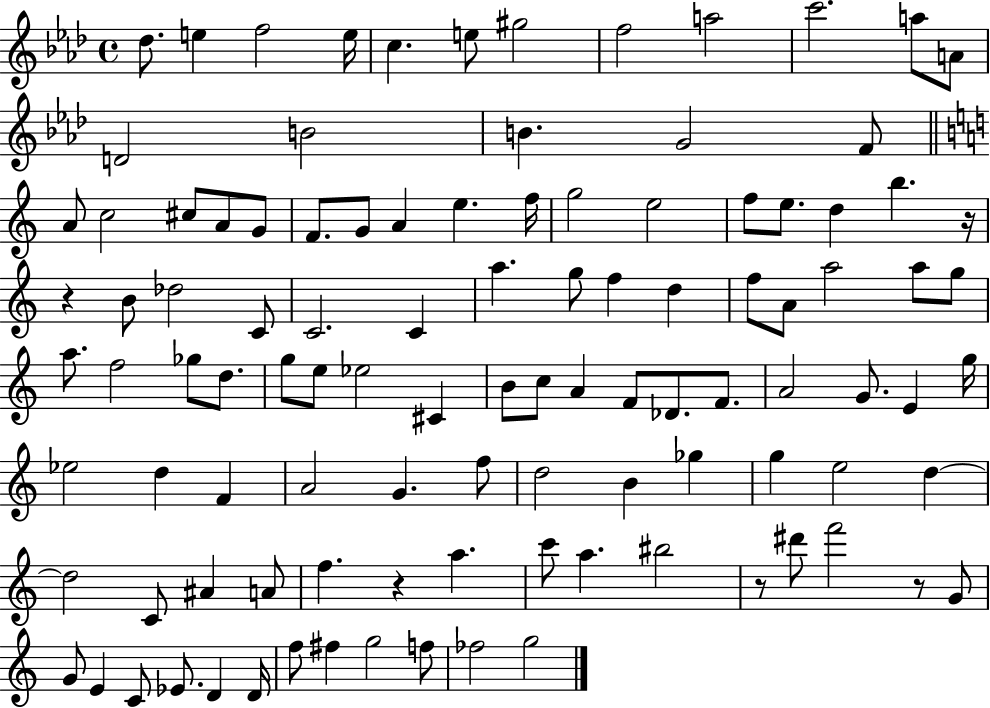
X:1
T:
M:C
L:1/8
K:Ab
d3/2 =e2 f4 =e/2 | c3 =e ^g4 | f4 =a4 | c'6 =a =A |
=D4 =B4 | =B3 G4 F ||
K:C
A c4 ^c A G | F3/2 G A2 e3 f/2 | g4 e4 | f e3/2 d2 b3 z/2 |
z2 B _d4 C | C6 C2 | a3 g f2 d2 | f A a4 a g |
a3/2 f4 _g d3/2 | g e _e4 ^C2 | B c A2 F _D3/2 F3/2 | A4 G3/2 E2 g/2 |
_e4 d2 F2 | A4 G3 f | d4 B2 _g2 | g2 e4 d2- |
d4 C ^A2 =A | f3 z2 a3 | c' a3 ^b4 | z ^d' f'4 z G |
G E2 C _E3/2 D2 D/2 | f ^f2 g4 =f | _f4 g4 |]